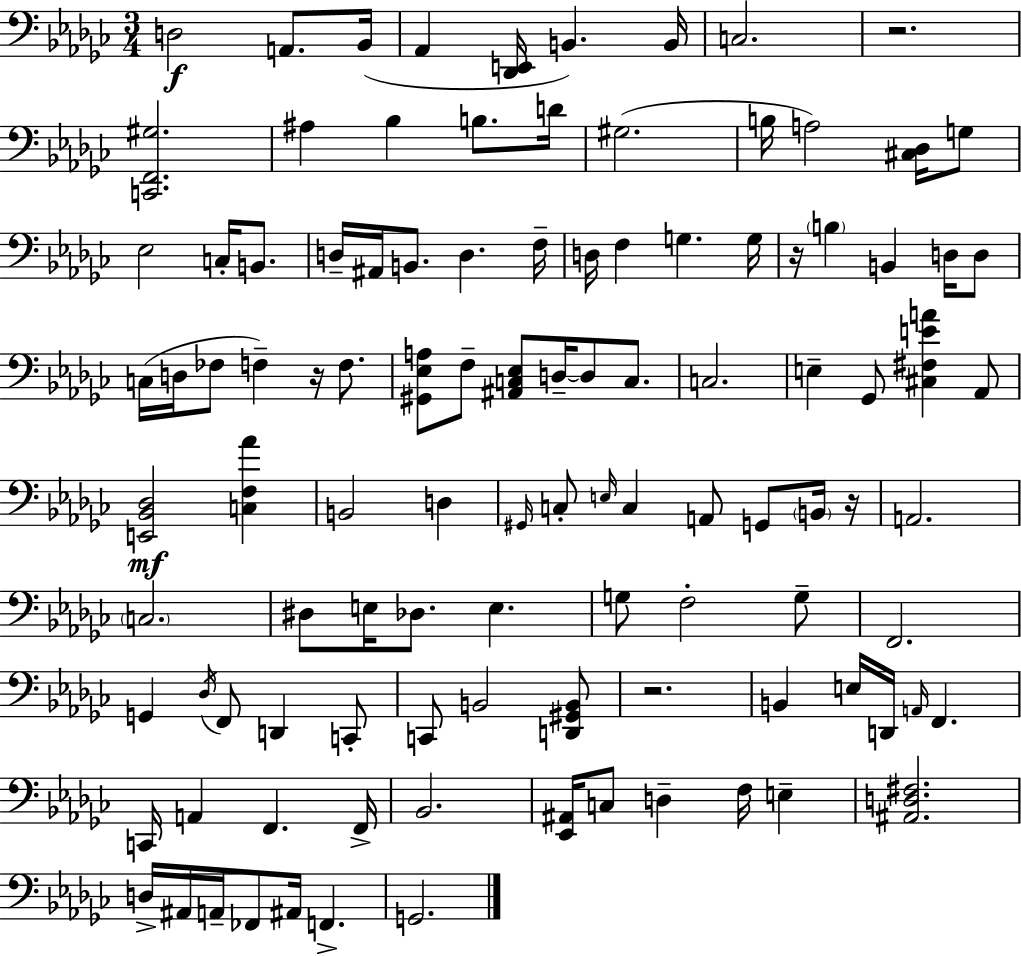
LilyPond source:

{
  \clef bass
  \numericTimeSignature
  \time 3/4
  \key ees \minor
  d2\f a,8. bes,16( | aes,4 <des, e,>16 b,4.) b,16 | c2. | r2. | \break <c, f, gis>2. | ais4 bes4 b8. d'16 | gis2.( | b16 a2) <cis des>16 g8 | \break ees2 c16-. b,8. | d16-- ais,16 b,8. d4. f16-- | d16 f4 g4. g16 | r16 \parenthesize b4 b,4 d16 d8 | \break c16( d16 fes8 f4--) r16 f8. | <gis, ees a>8 f8-- <ais, c ees>8 d16--~ d8 c8. | c2. | e4-- ges,8 <cis fis e' a'>4 aes,8 | \break <e, bes, des>2\mf <c f aes'>4 | b,2 d4 | \grace { gis,16 } c8-. \grace { e16 } c4 a,8 g,8 \parenthesize b,16 r16 | a,2. | \break \parenthesize c2. | dis8 e16 des8. e4. | g8 f2-. g8-- | f,2. | \break g,4 \acciaccatura { des16 } f,8 d,4 c,8-. | c,8 b,2 <d, gis, b,>8 | r2. | b,4 e16 d,16 \grace { a,16 } f,4. | \break c,16 a,4 f,4. f,16-> | bes,2. | <ees, ais,>16 c8 d4-- f16 e4-- | <ais, d fis>2. | \break d16-> ais,16 a,16-- fes,8 ais,16 f,4.-> | g,2. | \bar "|."
}